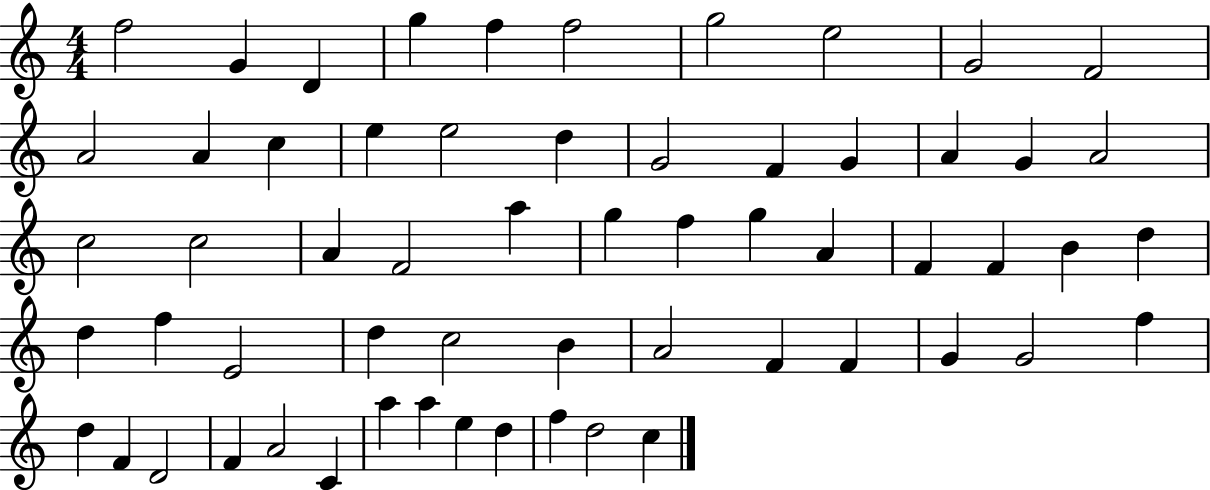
{
  \clef treble
  \numericTimeSignature
  \time 4/4
  \key c \major
  f''2 g'4 d'4 | g''4 f''4 f''2 | g''2 e''2 | g'2 f'2 | \break a'2 a'4 c''4 | e''4 e''2 d''4 | g'2 f'4 g'4 | a'4 g'4 a'2 | \break c''2 c''2 | a'4 f'2 a''4 | g''4 f''4 g''4 a'4 | f'4 f'4 b'4 d''4 | \break d''4 f''4 e'2 | d''4 c''2 b'4 | a'2 f'4 f'4 | g'4 g'2 f''4 | \break d''4 f'4 d'2 | f'4 a'2 c'4 | a''4 a''4 e''4 d''4 | f''4 d''2 c''4 | \break \bar "|."
}